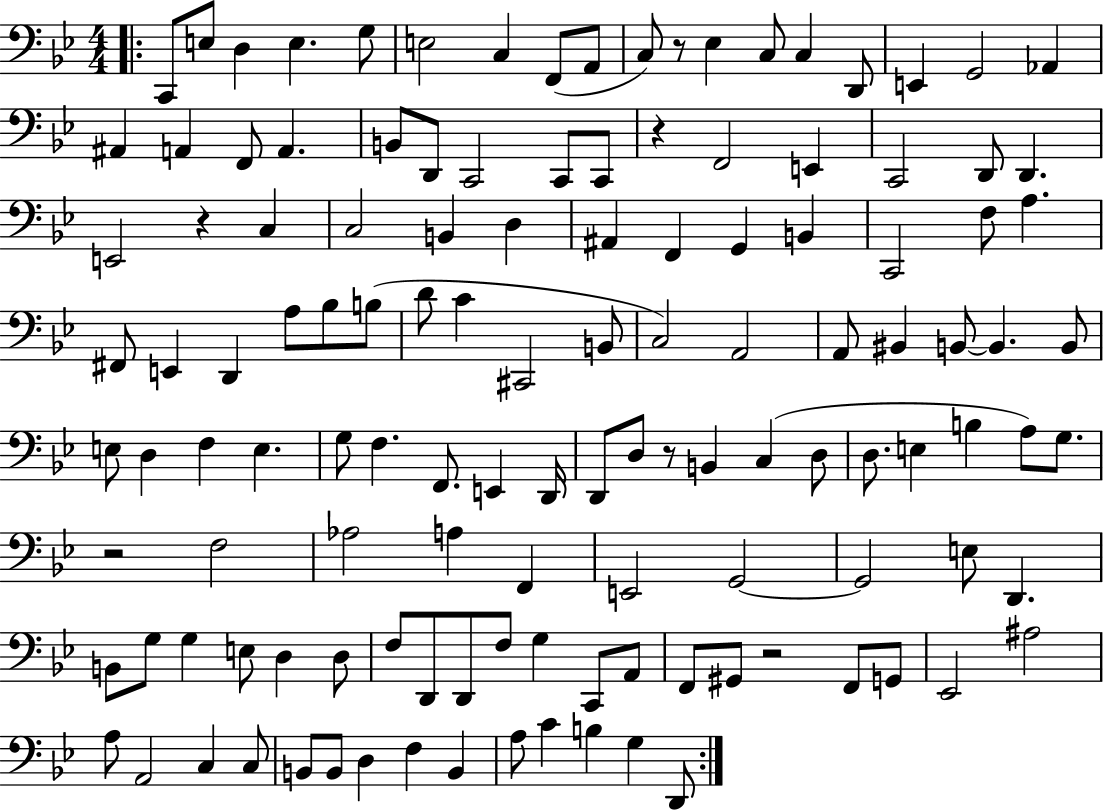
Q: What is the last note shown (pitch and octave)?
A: D2